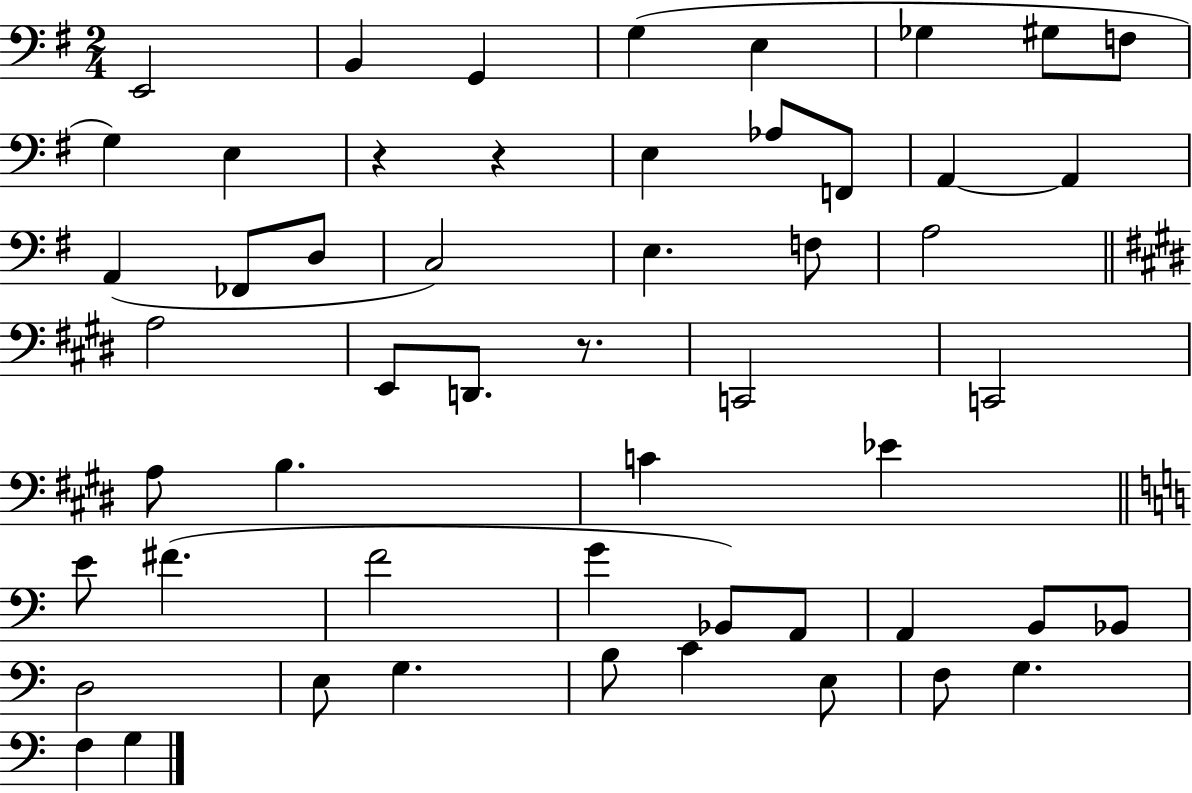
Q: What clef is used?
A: bass